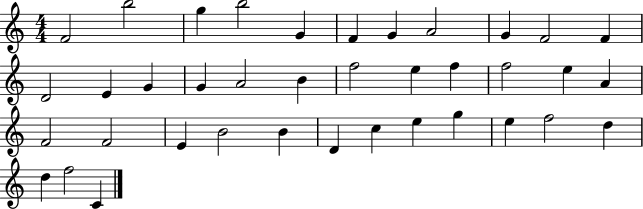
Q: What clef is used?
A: treble